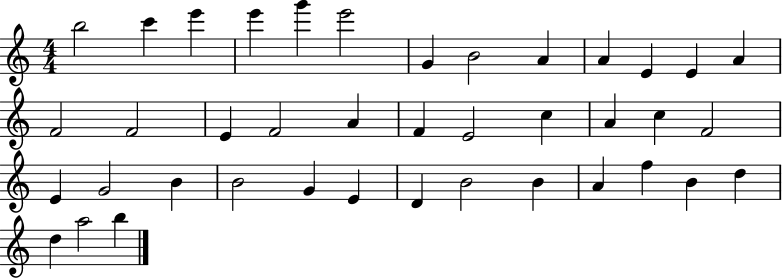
{
  \clef treble
  \numericTimeSignature
  \time 4/4
  \key c \major
  b''2 c'''4 e'''4 | e'''4 g'''4 e'''2 | g'4 b'2 a'4 | a'4 e'4 e'4 a'4 | \break f'2 f'2 | e'4 f'2 a'4 | f'4 e'2 c''4 | a'4 c''4 f'2 | \break e'4 g'2 b'4 | b'2 g'4 e'4 | d'4 b'2 b'4 | a'4 f''4 b'4 d''4 | \break d''4 a''2 b''4 | \bar "|."
}